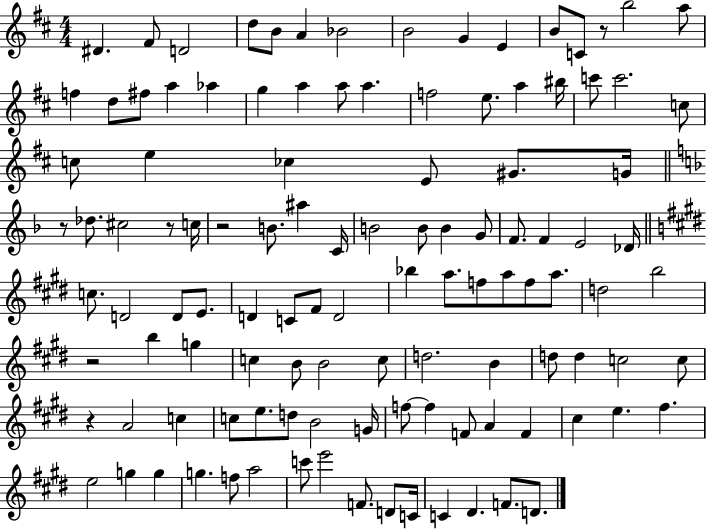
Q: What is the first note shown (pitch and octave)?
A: D#4